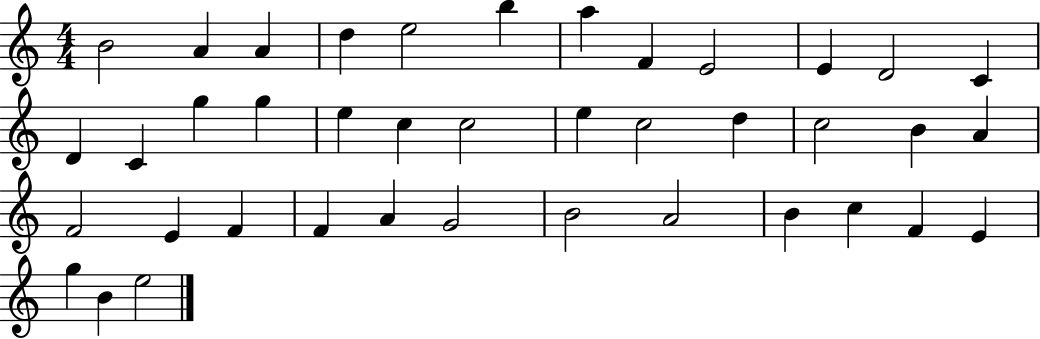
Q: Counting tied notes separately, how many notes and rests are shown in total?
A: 40